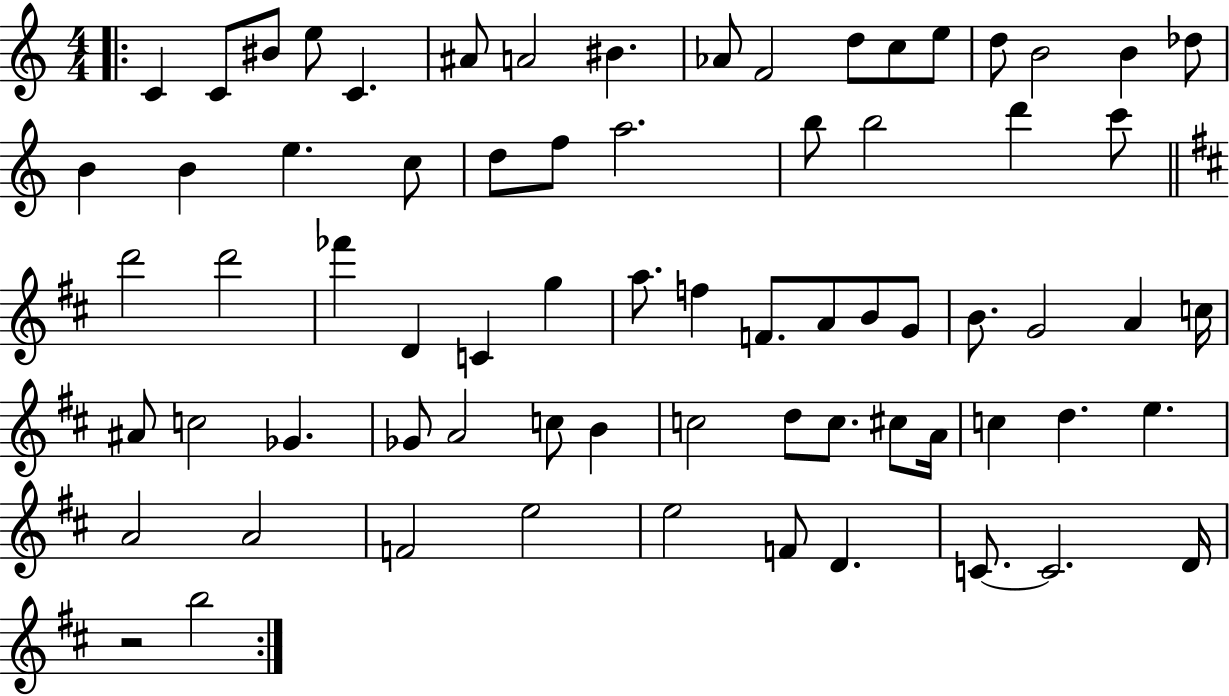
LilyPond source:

{
  \clef treble
  \numericTimeSignature
  \time 4/4
  \key c \major
  \repeat volta 2 { \bar ".|:" c'4 c'8 bis'8 e''8 c'4. | ais'8 a'2 bis'4. | aes'8 f'2 d''8 c''8 e''8 | d''8 b'2 b'4 des''8 | \break b'4 b'4 e''4. c''8 | d''8 f''8 a''2. | b''8 b''2 d'''4 c'''8 | \bar "||" \break \key b \minor d'''2 d'''2 | fes'''4 d'4 c'4 g''4 | a''8. f''4 f'8. a'8 b'8 g'8 | b'8. g'2 a'4 c''16 | \break ais'8 c''2 ges'4. | ges'8 a'2 c''8 b'4 | c''2 d''8 c''8. cis''8 a'16 | c''4 d''4. e''4. | \break a'2 a'2 | f'2 e''2 | e''2 f'8 d'4. | c'8.~ c'2. d'16 | \break r2 b''2 | }
}